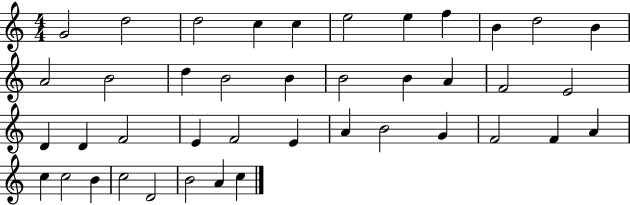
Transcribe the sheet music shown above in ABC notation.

X:1
T:
M:4/4
L:1/8
K:C
G4 d4 | d4 c2 c2 | e4 e2 f2 | B2 d4 B2 |
A4 B4 | d2 B4 B2 | B4 B2 A2 | F4 E4 |
D2 D2 F4 | E2 F4 E2 | A2 B4 G2 | F4 F2 A2 |
c2 c4 B2 | c4 D4 | B4 A2 c2 |]